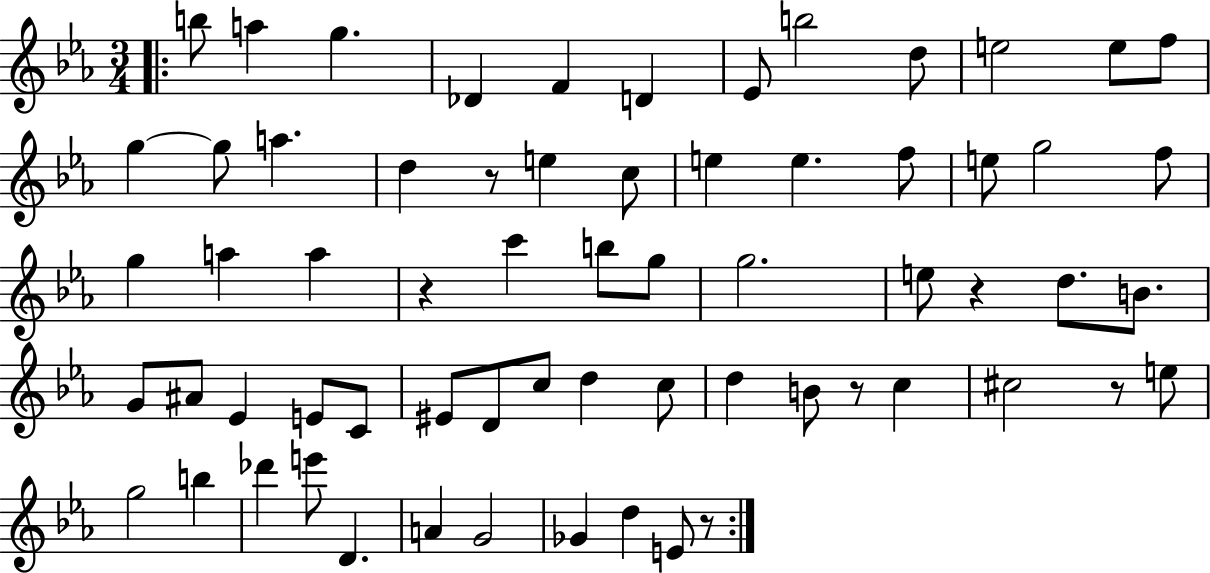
{
  \clef treble
  \numericTimeSignature
  \time 3/4
  \key ees \major
  \repeat volta 2 { \bar ".|:" b''8 a''4 g''4. | des'4 f'4 d'4 | ees'8 b''2 d''8 | e''2 e''8 f''8 | \break g''4~ g''8 a''4. | d''4 r8 e''4 c''8 | e''4 e''4. f''8 | e''8 g''2 f''8 | \break g''4 a''4 a''4 | r4 c'''4 b''8 g''8 | g''2. | e''8 r4 d''8. b'8. | \break g'8 ais'8 ees'4 e'8 c'8 | eis'8 d'8 c''8 d''4 c''8 | d''4 b'8 r8 c''4 | cis''2 r8 e''8 | \break g''2 b''4 | des'''4 e'''8 d'4. | a'4 g'2 | ges'4 d''4 e'8 r8 | \break }
}